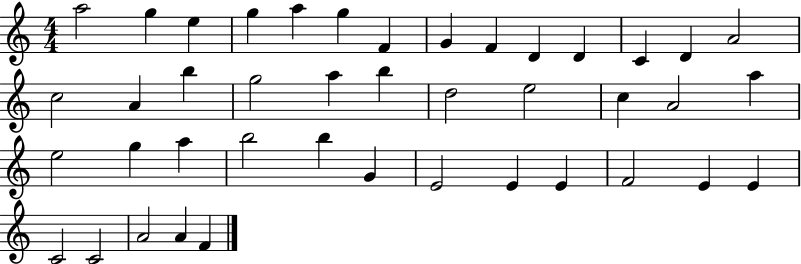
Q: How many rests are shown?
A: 0